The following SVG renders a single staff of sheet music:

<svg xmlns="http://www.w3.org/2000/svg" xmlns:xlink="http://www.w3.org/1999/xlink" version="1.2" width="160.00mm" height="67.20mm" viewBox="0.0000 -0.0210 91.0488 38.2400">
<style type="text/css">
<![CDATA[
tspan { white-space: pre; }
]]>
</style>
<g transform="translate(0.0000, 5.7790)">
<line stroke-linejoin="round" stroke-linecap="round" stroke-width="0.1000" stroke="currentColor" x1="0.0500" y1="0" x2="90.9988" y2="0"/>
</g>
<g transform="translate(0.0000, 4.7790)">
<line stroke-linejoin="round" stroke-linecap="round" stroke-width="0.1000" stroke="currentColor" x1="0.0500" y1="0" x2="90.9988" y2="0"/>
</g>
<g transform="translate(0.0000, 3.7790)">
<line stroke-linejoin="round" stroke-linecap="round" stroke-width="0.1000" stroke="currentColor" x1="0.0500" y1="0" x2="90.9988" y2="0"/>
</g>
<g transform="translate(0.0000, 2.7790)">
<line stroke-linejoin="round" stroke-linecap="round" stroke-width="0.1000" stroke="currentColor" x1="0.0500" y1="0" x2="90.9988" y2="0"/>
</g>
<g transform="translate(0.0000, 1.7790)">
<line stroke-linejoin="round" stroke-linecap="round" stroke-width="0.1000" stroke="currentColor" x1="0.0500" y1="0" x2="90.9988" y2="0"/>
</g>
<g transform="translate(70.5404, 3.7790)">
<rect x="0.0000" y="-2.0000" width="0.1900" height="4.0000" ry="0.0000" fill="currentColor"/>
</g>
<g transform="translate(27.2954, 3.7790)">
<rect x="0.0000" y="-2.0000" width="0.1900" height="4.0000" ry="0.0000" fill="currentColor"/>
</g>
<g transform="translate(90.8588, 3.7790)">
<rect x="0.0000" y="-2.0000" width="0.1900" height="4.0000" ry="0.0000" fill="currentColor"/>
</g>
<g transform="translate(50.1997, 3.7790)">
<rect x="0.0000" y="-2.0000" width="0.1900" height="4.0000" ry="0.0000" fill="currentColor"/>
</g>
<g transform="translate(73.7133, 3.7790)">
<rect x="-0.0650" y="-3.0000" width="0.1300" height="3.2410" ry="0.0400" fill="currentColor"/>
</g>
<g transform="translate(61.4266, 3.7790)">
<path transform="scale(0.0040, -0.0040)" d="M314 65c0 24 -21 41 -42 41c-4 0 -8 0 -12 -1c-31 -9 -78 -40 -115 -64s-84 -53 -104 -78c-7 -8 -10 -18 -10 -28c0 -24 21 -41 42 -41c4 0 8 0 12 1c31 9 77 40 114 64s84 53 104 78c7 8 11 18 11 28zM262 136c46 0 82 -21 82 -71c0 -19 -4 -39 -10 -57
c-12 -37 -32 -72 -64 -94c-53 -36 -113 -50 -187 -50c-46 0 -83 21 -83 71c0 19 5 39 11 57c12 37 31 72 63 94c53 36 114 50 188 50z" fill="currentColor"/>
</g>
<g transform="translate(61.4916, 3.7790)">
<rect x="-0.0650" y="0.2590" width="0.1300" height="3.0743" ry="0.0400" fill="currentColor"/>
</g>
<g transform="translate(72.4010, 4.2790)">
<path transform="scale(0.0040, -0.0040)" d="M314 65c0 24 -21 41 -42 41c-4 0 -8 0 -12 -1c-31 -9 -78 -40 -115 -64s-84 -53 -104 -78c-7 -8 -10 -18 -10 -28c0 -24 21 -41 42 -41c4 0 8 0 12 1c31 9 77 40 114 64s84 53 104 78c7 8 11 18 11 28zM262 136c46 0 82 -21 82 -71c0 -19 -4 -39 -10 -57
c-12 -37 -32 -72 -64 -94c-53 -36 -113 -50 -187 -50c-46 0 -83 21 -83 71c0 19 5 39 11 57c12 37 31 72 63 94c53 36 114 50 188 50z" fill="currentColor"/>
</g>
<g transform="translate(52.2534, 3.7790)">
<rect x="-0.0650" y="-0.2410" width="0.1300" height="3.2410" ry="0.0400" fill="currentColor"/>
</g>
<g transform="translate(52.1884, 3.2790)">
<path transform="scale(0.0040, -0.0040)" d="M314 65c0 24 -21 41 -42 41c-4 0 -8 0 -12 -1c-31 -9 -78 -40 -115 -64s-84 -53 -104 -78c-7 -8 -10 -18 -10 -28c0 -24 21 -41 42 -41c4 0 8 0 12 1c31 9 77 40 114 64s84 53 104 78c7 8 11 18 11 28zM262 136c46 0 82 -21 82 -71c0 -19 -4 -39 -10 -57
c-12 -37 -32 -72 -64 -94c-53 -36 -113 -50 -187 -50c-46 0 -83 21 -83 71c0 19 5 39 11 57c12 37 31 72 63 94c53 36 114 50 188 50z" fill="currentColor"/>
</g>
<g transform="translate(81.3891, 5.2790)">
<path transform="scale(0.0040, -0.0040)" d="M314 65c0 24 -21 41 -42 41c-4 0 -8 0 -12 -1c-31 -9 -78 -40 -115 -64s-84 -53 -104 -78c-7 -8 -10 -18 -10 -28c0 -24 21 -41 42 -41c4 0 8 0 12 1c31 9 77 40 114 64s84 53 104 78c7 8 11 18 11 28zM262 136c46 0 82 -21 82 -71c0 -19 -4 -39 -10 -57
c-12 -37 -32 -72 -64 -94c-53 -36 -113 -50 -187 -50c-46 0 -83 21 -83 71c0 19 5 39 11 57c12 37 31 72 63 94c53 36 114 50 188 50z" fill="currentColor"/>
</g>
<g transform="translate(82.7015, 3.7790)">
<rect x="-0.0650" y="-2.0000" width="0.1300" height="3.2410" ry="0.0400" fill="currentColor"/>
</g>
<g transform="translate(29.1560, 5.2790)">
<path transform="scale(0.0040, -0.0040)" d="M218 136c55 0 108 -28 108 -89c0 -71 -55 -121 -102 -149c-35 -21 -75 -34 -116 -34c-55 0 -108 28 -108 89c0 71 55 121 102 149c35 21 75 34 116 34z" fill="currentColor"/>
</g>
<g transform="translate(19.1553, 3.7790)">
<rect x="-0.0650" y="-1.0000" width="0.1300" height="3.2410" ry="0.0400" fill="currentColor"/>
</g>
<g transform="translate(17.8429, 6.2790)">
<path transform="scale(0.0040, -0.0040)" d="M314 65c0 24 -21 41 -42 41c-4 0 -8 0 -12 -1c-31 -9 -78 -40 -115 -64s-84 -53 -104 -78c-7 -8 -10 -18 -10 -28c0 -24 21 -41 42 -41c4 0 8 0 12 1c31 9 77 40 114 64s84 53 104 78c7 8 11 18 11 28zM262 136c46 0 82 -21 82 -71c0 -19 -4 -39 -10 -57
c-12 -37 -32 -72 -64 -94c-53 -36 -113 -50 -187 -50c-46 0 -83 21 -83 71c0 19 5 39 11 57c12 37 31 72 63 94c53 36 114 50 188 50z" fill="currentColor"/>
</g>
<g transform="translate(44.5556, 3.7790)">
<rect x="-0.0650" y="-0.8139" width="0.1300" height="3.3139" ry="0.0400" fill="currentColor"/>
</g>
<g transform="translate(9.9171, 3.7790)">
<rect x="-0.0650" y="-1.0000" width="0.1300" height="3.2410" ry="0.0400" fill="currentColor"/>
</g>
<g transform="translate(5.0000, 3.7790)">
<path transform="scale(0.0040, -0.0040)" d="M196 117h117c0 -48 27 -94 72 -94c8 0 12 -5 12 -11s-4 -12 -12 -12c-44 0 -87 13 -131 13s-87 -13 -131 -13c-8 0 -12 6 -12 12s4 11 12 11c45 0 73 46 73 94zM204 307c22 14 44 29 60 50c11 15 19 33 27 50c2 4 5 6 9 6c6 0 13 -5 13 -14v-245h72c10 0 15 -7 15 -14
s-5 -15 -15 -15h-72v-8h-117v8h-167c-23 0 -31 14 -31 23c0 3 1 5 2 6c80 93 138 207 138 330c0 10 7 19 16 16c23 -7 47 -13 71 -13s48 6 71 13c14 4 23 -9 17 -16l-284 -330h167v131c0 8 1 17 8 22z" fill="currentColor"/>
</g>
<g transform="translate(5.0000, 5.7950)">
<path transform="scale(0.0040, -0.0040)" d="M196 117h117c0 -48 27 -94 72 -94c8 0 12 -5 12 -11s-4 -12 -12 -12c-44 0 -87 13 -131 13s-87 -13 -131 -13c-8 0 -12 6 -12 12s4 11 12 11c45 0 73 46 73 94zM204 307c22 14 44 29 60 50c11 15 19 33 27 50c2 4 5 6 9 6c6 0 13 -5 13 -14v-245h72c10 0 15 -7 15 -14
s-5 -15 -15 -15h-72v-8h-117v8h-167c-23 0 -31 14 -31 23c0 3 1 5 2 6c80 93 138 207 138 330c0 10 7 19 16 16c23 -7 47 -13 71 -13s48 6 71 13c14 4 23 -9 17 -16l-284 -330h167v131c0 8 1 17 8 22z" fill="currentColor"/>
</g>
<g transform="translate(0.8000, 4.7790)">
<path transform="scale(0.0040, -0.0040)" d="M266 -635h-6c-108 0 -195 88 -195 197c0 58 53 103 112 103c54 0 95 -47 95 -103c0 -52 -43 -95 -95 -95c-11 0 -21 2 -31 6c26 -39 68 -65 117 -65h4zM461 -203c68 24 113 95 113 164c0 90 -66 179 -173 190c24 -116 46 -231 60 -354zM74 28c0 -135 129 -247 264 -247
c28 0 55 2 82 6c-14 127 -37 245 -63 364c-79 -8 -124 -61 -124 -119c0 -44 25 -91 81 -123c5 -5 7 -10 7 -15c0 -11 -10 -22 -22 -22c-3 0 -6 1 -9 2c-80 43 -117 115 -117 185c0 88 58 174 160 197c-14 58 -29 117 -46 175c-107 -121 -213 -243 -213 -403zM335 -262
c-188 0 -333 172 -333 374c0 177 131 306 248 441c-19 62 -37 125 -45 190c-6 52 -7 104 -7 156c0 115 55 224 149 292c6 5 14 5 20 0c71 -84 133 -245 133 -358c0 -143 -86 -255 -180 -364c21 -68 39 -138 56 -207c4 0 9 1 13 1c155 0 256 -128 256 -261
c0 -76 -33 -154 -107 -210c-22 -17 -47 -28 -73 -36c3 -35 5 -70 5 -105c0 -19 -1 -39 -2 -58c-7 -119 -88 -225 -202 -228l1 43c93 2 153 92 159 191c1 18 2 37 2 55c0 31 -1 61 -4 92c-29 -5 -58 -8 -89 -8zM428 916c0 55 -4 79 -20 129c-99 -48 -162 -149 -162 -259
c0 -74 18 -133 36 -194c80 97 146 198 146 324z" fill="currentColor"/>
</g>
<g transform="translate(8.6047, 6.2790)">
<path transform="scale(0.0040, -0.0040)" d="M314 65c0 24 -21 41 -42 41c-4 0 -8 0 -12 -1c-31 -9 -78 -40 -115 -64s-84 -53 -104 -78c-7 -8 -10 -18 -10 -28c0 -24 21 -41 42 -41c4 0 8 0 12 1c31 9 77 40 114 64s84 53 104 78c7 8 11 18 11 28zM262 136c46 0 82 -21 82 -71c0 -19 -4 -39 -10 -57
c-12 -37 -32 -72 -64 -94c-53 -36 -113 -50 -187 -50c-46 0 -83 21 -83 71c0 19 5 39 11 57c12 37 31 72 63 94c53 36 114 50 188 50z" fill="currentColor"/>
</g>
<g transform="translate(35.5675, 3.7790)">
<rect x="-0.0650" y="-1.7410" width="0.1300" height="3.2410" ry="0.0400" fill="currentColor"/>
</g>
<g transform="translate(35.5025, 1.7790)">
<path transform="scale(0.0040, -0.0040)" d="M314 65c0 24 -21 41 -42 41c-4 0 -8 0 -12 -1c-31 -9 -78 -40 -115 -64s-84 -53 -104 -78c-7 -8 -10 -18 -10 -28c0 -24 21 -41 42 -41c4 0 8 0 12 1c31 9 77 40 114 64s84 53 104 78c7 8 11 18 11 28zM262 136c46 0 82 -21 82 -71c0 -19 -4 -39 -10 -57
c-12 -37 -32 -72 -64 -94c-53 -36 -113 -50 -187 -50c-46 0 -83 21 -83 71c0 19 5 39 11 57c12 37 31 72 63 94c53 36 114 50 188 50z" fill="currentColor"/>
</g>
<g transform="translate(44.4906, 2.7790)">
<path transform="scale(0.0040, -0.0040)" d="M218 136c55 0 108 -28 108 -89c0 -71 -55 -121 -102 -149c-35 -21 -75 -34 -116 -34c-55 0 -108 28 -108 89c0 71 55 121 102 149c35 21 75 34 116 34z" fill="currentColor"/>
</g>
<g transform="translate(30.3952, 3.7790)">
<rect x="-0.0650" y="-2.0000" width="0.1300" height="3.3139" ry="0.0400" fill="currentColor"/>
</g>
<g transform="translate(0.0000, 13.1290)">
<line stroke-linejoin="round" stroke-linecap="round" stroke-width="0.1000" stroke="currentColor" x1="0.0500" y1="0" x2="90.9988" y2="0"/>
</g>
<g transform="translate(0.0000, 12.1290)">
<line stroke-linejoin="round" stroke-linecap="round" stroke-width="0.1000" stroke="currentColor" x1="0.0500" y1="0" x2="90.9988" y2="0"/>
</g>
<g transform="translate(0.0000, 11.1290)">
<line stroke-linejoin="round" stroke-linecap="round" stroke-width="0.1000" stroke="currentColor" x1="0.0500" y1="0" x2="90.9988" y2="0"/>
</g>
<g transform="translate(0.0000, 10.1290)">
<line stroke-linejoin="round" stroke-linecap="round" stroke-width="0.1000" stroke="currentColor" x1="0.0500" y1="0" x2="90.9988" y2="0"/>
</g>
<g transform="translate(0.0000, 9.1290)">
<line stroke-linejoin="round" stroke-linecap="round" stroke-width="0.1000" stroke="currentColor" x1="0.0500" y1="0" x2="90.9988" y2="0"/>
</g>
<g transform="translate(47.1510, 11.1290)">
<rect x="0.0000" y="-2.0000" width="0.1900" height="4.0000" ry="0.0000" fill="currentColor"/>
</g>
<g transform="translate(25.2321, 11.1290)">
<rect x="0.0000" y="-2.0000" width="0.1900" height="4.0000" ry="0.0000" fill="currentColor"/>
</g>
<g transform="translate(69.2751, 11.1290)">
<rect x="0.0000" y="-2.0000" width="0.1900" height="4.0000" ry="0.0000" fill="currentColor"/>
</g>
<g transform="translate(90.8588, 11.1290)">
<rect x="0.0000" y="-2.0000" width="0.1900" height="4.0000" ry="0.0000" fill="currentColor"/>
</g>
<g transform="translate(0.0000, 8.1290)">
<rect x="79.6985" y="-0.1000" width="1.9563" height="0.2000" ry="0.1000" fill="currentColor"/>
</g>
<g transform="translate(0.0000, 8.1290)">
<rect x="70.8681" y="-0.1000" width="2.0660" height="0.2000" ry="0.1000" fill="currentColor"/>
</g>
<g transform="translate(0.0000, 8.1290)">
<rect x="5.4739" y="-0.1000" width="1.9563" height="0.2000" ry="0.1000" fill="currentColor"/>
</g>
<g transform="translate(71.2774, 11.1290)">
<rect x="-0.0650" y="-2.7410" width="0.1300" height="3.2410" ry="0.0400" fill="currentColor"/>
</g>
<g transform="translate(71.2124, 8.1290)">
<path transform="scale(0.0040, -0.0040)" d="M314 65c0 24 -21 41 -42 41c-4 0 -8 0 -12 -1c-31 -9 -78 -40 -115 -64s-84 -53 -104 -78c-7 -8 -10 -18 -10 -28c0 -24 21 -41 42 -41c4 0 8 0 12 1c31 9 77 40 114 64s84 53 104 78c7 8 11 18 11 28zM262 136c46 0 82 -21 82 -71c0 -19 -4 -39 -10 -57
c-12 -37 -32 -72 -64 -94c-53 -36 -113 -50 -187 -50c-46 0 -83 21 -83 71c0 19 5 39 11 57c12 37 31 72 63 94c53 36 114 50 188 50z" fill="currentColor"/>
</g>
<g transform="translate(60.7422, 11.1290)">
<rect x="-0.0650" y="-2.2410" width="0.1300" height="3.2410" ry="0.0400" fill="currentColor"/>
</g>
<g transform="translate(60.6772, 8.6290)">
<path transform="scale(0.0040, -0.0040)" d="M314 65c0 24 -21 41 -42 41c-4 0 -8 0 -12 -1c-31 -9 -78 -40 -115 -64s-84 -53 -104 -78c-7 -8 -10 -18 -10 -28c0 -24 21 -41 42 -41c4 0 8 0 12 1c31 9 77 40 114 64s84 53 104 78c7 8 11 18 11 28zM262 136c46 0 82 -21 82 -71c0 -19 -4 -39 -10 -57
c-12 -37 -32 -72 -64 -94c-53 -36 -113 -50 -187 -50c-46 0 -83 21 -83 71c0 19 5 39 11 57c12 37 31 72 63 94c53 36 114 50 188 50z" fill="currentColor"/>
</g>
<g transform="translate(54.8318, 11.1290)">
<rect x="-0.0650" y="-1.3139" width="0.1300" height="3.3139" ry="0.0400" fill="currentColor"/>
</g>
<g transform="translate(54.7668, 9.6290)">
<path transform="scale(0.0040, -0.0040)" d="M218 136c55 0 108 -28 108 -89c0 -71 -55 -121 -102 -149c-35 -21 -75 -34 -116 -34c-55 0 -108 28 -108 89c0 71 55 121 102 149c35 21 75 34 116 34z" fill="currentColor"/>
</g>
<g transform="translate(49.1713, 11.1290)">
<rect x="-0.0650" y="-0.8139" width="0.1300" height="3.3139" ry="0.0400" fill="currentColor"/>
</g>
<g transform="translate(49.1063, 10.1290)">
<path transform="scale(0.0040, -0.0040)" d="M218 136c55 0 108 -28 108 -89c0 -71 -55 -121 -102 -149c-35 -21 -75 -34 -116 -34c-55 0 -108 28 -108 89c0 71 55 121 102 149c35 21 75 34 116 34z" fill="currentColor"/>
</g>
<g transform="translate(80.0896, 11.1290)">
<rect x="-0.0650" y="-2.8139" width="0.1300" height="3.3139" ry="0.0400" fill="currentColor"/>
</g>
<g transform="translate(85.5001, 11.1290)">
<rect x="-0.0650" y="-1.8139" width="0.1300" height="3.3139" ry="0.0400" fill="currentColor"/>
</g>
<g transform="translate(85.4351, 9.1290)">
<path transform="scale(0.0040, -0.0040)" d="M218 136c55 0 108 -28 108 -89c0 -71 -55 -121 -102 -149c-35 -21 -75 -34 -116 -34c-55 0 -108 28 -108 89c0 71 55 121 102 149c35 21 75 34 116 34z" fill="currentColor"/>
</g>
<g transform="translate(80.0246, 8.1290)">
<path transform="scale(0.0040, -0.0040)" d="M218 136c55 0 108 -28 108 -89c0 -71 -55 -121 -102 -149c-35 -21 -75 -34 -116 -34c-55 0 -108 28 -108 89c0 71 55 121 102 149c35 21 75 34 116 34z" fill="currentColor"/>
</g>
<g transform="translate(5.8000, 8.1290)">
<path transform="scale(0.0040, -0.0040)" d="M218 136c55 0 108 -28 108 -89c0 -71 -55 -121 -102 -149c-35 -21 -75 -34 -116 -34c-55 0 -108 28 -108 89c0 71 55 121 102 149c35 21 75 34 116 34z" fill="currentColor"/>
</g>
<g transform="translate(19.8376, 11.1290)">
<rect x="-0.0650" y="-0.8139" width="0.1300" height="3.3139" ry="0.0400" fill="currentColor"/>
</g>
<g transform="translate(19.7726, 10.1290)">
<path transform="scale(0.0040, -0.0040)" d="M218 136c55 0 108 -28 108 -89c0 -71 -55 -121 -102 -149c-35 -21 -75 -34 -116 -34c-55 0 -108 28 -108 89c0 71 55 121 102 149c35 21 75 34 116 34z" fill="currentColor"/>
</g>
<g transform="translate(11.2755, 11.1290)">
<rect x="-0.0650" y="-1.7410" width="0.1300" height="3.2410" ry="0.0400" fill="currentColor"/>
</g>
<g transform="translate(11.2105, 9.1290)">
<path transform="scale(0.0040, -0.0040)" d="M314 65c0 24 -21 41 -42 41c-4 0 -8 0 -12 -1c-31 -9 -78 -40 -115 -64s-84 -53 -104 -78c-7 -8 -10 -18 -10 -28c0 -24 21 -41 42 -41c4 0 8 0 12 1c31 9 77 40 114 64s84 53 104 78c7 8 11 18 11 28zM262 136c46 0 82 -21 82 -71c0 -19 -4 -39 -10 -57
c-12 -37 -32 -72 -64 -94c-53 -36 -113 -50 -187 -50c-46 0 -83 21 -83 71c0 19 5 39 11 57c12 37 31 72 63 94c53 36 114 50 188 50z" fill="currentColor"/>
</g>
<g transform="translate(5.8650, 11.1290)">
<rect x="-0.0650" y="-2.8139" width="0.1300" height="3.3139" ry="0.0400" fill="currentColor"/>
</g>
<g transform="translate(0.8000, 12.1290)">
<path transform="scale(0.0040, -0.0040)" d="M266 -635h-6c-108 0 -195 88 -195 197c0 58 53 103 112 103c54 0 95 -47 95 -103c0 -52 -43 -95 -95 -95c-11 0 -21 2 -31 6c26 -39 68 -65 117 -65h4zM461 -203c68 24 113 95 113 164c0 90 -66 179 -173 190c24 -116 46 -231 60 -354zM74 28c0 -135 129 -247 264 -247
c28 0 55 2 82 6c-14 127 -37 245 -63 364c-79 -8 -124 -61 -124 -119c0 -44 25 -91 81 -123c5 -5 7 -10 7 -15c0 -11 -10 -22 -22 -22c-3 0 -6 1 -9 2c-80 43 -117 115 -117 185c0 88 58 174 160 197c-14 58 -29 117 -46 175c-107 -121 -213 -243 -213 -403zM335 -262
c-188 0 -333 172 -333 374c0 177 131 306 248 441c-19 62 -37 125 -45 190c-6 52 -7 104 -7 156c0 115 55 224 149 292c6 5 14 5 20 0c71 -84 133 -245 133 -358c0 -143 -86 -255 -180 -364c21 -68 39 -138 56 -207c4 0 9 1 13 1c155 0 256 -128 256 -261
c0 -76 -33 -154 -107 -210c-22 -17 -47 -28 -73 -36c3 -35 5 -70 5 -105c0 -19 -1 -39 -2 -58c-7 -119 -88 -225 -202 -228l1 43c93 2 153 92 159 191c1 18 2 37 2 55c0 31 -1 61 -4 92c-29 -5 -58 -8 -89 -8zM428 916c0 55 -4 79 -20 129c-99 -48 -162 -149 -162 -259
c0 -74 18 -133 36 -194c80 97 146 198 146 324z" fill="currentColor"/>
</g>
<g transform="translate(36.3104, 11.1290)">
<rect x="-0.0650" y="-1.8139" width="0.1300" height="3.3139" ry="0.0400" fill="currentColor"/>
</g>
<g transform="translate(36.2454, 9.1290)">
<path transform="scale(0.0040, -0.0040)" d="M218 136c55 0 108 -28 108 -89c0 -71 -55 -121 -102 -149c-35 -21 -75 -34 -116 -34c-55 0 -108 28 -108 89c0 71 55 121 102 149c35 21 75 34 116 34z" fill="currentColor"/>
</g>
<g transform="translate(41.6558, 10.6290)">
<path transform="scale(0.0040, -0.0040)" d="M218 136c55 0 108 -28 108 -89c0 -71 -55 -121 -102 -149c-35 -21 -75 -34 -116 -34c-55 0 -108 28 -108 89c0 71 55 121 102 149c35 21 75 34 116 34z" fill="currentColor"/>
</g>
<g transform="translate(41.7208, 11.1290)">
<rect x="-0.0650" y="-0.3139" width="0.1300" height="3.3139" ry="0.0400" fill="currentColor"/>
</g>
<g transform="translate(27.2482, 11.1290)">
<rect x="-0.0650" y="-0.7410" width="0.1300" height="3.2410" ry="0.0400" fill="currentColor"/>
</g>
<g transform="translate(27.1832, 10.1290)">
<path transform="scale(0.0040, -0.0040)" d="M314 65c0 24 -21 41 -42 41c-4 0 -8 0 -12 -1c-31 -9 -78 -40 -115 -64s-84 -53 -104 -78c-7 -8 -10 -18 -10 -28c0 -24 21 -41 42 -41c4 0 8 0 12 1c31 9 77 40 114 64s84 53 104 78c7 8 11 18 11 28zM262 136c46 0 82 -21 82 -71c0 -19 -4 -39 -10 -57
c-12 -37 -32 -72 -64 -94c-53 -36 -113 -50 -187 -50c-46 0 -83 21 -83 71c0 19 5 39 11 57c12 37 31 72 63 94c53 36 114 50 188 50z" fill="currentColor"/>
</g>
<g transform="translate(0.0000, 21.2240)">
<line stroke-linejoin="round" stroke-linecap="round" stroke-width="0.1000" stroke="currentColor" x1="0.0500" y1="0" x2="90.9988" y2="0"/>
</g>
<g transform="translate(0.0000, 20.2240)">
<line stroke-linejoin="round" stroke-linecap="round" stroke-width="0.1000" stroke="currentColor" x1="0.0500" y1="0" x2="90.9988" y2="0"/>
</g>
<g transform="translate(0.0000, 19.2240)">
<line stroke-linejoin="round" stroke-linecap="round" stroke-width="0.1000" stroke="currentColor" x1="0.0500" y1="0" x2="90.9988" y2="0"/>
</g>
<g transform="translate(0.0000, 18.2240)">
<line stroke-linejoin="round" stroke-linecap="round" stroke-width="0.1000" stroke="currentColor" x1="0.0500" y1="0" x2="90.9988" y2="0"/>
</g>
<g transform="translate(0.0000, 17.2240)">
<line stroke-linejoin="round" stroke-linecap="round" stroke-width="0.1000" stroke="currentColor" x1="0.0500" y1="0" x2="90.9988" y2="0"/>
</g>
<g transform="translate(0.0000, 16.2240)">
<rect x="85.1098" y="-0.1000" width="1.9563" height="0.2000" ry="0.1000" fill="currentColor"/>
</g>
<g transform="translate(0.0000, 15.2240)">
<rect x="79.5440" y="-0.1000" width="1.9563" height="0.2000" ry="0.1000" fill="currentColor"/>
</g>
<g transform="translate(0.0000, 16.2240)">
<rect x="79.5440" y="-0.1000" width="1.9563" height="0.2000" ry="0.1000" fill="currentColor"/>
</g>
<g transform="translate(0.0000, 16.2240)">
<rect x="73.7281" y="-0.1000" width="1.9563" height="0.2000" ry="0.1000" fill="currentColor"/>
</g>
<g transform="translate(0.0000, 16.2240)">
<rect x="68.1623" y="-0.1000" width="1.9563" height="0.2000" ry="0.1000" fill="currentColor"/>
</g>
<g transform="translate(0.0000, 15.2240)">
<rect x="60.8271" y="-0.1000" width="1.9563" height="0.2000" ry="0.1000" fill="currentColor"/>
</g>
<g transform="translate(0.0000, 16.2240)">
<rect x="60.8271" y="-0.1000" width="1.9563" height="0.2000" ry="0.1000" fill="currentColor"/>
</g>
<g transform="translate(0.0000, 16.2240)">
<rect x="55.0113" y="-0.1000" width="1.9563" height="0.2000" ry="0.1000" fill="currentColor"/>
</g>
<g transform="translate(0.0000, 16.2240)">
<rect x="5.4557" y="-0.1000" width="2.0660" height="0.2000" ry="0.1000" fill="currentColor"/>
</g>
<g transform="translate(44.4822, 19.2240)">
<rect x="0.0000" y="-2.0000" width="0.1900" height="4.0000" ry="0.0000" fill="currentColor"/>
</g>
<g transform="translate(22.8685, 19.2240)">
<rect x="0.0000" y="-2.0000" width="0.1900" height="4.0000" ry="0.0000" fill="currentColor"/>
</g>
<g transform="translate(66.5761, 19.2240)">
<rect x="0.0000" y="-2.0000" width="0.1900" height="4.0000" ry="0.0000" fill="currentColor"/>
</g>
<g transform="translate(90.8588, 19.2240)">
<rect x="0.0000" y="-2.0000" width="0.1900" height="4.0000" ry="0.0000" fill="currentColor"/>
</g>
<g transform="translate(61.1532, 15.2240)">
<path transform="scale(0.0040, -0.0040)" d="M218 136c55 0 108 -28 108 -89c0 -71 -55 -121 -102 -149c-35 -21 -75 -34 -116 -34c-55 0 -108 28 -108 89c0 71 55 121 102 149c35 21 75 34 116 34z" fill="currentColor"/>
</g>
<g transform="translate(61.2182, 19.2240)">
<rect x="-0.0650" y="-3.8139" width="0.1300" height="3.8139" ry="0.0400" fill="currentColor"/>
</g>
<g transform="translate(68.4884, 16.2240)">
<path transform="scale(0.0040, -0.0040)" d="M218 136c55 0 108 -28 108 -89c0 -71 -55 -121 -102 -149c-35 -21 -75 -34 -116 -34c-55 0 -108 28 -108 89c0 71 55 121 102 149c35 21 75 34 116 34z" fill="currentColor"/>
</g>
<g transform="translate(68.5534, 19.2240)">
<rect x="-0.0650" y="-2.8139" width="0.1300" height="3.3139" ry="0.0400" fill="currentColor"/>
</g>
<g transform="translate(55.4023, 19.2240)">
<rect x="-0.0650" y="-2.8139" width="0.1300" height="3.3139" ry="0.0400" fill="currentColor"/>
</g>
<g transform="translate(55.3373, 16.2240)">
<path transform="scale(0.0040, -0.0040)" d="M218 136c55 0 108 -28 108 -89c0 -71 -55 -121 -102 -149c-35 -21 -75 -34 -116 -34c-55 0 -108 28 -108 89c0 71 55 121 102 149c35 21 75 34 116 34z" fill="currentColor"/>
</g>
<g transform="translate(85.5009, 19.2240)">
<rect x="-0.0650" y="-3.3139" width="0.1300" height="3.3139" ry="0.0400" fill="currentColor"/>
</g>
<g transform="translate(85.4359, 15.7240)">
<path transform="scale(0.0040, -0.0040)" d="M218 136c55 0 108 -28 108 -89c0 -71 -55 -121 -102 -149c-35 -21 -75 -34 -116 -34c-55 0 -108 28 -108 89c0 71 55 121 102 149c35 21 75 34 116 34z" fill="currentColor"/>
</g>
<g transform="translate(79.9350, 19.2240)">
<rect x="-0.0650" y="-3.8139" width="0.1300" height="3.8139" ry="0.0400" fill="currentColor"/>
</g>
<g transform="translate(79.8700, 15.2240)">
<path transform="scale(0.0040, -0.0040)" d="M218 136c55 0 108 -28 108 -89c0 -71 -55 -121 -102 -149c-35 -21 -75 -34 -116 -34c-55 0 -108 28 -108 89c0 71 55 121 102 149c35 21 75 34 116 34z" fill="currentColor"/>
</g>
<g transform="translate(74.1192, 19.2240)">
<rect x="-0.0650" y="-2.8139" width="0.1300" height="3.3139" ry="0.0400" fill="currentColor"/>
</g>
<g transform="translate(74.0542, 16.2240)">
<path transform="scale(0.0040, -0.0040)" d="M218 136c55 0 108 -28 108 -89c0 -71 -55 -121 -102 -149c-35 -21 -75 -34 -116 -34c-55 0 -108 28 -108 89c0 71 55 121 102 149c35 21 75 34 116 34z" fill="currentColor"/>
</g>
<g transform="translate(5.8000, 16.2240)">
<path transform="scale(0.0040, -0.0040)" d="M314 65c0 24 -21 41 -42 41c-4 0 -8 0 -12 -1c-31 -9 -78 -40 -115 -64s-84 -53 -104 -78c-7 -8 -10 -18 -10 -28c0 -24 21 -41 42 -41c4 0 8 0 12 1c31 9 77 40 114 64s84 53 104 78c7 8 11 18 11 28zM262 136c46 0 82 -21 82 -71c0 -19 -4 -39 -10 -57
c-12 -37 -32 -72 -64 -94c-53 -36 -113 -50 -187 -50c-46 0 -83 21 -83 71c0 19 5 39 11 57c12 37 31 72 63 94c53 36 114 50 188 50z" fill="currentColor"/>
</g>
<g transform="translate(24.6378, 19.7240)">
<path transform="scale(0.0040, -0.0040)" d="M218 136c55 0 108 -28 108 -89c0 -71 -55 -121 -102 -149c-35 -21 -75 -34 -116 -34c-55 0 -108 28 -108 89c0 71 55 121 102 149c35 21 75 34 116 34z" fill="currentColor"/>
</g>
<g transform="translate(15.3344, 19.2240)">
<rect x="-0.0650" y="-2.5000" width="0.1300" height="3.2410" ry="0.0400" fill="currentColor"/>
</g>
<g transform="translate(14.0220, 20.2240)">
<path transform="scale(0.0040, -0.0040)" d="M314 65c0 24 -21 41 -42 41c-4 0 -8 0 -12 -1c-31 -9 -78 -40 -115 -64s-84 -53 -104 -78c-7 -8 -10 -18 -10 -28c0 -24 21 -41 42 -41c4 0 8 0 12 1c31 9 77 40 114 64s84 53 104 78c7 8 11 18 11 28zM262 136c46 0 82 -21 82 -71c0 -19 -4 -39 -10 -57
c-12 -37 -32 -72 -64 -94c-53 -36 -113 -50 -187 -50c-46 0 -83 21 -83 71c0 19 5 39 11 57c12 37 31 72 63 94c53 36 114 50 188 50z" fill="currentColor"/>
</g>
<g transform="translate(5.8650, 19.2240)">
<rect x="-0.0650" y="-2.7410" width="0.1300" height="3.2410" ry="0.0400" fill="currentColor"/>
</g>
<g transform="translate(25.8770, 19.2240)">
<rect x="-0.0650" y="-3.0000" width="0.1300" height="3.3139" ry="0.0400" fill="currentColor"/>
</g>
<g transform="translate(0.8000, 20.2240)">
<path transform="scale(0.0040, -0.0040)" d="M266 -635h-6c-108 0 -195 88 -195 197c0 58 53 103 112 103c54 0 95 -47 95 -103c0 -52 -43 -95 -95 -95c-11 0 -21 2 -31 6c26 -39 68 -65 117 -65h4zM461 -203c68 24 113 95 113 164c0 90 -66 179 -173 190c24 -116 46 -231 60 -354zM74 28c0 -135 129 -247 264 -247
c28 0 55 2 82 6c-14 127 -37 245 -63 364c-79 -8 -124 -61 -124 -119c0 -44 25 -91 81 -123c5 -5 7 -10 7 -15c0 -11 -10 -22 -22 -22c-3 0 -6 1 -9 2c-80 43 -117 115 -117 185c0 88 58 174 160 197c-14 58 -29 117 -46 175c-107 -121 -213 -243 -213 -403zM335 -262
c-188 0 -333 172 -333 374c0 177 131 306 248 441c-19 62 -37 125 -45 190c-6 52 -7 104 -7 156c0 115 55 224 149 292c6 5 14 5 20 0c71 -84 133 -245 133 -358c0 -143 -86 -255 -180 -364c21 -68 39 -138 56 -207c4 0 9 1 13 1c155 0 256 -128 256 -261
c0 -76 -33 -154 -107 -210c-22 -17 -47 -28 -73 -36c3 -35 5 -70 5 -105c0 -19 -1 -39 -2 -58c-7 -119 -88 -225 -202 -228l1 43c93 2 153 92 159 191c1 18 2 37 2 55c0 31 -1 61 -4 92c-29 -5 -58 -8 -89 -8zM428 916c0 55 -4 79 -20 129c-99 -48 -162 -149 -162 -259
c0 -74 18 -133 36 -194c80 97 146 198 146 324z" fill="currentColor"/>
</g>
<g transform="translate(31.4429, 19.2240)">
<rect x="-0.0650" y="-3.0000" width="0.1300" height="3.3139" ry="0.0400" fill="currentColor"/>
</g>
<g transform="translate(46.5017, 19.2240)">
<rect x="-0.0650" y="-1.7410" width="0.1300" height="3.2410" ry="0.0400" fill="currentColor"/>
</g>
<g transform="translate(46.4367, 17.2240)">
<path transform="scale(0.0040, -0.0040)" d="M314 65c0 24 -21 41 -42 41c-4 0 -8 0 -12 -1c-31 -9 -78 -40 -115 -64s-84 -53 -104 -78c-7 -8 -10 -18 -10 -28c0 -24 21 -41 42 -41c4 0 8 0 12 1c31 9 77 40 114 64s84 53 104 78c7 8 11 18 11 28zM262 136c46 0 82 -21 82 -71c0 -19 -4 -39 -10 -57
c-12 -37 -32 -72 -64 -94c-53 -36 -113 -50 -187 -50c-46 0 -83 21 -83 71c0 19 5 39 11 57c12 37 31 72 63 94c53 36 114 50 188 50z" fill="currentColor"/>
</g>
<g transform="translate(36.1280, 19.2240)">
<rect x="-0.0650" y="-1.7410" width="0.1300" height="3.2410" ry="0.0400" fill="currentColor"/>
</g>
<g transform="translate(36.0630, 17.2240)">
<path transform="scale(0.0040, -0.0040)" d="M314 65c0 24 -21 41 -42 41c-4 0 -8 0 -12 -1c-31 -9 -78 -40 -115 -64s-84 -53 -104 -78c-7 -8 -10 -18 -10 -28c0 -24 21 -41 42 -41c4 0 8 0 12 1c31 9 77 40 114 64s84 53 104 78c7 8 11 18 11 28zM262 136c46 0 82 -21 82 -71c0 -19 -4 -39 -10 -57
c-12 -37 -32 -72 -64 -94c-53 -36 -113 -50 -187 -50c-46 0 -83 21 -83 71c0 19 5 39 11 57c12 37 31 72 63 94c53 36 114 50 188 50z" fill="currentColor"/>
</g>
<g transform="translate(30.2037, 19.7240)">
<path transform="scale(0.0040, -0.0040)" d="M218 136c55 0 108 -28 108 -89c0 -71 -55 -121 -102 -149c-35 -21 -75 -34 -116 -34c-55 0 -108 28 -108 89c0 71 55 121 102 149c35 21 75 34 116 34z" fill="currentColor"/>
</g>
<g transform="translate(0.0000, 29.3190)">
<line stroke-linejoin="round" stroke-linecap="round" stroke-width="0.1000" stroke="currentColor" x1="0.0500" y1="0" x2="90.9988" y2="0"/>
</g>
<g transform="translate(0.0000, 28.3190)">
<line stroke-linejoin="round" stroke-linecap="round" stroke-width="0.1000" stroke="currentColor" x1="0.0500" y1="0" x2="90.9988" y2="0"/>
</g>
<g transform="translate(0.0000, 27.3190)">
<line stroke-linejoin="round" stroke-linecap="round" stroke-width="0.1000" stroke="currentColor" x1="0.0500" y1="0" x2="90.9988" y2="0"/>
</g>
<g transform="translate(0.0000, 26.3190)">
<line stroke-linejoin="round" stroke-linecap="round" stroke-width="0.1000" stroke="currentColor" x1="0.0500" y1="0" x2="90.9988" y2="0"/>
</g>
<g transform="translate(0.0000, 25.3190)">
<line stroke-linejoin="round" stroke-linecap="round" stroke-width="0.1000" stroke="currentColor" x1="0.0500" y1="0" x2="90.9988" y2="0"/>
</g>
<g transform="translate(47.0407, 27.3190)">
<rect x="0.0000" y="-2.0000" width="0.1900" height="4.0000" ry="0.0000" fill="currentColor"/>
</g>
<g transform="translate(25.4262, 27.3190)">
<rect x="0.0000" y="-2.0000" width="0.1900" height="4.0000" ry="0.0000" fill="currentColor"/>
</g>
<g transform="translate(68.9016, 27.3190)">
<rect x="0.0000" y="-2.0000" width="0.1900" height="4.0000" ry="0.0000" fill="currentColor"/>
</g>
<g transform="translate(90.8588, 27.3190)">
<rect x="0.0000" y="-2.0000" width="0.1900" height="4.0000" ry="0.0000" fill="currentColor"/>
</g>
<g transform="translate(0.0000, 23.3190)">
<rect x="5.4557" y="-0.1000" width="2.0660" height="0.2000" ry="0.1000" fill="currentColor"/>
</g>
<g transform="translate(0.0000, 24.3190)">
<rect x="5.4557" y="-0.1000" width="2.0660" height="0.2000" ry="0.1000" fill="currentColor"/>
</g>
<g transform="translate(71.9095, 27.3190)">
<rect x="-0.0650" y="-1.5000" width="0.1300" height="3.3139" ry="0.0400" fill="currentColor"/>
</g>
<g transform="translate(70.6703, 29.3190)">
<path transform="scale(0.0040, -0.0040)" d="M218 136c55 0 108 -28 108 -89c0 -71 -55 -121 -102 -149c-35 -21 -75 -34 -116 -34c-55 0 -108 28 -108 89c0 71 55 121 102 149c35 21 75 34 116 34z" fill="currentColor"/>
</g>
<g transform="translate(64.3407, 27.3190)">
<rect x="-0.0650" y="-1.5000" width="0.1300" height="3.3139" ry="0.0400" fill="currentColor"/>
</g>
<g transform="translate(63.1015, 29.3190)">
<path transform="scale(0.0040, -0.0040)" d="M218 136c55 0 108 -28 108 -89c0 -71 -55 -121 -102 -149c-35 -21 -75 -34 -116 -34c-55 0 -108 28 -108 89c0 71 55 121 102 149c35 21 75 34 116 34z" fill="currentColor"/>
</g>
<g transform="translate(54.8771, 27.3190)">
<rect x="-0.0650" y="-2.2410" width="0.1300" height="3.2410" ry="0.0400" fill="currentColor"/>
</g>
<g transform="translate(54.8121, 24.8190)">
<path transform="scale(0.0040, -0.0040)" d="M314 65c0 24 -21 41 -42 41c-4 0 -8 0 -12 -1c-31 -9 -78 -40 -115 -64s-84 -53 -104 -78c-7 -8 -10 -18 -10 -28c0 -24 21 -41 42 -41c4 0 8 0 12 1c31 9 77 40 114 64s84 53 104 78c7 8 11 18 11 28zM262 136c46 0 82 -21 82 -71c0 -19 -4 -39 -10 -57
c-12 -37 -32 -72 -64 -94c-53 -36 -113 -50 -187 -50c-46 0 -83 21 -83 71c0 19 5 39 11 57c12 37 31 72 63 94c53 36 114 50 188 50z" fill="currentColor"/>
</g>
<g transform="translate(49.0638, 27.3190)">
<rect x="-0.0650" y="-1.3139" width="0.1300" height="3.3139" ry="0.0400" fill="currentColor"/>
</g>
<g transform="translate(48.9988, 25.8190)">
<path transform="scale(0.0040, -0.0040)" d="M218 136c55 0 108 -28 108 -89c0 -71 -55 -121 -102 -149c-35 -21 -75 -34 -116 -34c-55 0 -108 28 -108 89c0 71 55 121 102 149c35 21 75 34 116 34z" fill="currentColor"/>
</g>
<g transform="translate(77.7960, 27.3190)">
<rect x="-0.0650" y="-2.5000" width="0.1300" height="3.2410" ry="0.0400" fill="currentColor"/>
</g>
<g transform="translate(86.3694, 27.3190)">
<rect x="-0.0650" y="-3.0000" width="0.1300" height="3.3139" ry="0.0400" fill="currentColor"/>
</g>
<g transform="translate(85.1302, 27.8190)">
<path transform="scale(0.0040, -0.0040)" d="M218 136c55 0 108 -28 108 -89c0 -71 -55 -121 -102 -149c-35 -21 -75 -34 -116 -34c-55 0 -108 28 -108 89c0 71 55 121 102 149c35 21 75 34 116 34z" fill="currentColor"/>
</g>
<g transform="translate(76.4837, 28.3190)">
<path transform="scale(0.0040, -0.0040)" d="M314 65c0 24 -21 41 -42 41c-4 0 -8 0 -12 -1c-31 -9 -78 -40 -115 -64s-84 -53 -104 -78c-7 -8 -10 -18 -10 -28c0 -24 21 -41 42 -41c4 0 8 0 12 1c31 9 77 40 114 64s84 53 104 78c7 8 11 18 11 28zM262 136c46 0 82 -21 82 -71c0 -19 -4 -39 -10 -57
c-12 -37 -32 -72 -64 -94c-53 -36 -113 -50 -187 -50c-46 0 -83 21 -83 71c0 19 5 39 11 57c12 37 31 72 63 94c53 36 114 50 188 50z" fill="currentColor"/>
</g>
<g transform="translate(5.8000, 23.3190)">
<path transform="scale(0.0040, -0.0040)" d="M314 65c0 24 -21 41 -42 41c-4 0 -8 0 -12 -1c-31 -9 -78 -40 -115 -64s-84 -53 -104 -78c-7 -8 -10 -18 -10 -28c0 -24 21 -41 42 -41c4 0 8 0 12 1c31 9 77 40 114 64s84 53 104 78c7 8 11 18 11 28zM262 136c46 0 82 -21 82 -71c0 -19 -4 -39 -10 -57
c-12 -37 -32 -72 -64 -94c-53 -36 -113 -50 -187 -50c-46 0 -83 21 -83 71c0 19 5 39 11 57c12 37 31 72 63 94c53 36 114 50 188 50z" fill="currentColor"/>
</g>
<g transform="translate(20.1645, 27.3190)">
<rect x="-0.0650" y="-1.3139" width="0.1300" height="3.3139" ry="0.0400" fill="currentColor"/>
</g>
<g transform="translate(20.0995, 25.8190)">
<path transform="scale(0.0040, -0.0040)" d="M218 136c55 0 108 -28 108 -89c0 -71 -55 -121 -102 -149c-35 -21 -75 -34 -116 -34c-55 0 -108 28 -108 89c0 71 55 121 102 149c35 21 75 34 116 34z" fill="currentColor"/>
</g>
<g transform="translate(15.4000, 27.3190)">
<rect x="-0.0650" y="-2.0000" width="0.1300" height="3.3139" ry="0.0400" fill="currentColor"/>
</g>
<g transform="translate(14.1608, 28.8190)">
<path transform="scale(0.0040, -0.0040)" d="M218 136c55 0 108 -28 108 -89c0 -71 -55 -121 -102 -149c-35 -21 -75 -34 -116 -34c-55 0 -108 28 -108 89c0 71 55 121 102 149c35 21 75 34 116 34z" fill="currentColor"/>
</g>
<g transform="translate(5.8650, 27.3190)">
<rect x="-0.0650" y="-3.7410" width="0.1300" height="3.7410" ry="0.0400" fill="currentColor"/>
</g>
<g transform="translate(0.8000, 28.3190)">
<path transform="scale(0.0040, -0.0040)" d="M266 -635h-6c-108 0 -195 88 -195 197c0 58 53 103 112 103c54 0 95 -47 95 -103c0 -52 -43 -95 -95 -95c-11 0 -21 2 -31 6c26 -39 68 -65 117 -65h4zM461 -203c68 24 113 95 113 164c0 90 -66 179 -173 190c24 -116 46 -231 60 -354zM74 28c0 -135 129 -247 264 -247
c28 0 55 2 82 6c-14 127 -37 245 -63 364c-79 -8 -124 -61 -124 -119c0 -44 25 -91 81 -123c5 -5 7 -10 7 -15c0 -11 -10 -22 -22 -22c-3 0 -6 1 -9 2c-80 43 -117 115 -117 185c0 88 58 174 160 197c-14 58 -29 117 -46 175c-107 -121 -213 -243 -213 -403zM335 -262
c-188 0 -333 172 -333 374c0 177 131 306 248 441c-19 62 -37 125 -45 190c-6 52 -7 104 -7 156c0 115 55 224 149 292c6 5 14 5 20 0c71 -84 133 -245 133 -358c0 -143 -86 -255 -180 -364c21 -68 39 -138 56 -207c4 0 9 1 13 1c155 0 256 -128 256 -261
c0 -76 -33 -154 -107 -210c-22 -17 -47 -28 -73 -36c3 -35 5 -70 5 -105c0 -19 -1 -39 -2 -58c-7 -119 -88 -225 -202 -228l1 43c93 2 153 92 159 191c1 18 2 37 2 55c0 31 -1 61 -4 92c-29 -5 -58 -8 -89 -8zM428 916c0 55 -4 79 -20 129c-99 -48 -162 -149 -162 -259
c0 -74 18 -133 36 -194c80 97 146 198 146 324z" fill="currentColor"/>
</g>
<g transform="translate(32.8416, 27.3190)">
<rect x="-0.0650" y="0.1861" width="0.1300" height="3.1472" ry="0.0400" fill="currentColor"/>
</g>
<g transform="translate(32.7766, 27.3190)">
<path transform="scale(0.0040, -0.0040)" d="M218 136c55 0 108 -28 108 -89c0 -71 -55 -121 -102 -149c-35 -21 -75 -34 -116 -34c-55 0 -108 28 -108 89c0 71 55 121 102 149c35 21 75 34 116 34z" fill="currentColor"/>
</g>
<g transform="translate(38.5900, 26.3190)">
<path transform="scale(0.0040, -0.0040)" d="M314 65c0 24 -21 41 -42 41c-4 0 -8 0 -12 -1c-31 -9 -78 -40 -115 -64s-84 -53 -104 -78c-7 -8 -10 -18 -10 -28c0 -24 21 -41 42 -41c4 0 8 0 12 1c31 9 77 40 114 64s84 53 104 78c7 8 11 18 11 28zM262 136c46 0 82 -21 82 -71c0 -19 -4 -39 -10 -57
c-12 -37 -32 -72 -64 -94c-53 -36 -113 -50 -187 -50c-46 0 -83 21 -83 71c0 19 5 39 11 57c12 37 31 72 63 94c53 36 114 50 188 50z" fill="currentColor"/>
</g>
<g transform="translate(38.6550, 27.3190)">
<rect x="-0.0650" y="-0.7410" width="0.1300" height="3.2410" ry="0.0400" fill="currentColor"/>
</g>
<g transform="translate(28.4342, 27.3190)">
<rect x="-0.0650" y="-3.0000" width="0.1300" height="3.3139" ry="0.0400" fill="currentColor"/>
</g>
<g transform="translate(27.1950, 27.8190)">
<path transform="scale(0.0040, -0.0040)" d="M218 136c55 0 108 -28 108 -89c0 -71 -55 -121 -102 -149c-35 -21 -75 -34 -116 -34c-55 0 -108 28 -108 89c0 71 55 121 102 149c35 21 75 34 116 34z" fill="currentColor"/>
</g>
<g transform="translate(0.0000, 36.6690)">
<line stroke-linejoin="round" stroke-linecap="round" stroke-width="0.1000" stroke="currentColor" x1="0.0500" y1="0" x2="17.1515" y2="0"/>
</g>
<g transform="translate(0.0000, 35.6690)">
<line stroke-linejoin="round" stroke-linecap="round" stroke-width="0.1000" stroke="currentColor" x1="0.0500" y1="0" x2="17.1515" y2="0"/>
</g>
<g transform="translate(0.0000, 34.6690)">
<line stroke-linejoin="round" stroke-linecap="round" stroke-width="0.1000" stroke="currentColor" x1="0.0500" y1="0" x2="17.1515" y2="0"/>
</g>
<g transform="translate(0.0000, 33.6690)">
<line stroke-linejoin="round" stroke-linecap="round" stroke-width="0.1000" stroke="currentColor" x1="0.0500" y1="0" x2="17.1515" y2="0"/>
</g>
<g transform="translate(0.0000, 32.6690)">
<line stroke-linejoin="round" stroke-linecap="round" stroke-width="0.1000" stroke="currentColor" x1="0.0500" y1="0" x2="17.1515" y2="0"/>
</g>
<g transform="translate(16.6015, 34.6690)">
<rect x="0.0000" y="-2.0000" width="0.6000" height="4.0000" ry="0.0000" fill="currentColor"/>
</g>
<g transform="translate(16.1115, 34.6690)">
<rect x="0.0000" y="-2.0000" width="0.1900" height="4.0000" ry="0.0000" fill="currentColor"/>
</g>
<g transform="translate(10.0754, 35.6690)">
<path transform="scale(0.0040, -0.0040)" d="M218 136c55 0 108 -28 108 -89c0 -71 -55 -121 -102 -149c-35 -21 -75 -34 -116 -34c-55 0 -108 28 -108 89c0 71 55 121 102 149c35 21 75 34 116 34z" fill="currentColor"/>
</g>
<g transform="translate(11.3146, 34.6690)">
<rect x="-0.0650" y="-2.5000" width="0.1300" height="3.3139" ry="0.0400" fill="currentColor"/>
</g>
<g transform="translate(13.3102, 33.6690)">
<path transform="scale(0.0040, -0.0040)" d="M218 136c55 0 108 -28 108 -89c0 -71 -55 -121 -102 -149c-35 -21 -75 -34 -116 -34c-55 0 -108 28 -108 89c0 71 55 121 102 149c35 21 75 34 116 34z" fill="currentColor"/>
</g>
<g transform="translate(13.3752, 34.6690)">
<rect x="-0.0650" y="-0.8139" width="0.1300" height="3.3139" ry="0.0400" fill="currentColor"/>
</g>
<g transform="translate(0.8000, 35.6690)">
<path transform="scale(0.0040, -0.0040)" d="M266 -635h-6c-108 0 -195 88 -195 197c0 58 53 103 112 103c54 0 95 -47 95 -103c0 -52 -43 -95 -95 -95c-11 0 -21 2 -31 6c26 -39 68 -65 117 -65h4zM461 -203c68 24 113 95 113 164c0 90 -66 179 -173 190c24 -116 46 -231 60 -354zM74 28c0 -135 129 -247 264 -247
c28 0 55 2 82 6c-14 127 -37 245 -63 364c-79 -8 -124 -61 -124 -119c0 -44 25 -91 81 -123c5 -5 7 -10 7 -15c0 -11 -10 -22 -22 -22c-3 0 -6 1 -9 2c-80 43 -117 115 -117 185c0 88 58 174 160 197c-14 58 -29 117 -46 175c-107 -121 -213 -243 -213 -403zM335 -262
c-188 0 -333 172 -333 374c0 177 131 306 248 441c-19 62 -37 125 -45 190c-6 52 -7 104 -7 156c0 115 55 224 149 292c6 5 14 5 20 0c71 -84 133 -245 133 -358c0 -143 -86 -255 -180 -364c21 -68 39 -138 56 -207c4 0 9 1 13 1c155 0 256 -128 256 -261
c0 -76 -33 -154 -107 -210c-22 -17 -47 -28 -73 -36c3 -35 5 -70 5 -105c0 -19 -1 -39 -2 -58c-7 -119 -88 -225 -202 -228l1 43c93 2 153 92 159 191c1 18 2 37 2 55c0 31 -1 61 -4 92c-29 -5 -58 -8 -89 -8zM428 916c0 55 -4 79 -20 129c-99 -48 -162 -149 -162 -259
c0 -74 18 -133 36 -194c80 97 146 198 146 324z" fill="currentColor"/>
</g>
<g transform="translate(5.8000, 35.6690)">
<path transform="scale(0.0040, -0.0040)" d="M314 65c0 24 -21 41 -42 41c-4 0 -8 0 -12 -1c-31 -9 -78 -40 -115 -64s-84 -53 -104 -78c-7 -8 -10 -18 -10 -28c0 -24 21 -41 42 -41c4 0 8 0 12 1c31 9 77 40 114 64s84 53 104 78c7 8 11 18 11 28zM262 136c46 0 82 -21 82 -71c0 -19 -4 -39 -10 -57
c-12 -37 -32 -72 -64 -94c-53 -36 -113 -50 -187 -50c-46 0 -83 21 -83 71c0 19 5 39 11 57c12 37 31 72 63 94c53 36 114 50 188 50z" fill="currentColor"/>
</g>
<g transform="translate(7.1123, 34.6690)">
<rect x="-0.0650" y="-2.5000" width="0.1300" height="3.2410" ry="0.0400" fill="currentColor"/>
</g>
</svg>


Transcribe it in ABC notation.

X:1
T:
M:4/4
L:1/8
K:C
D4 D4 | F2 f4 d2 | c4 B4 | A4 F4 |
a2 f4 d2 | d4 f2 c2 | d2 e2 g4 | a4 a2 f2 |
a4 G4 | A2 A2 f4 | f4 a2 c'2 | a2 a2 c'2 b2 |
c'4 F2 e2 | A2 B2 d4 | e2 g4 E2 | E2 G4 A2 |
G4 G2 d2 |]